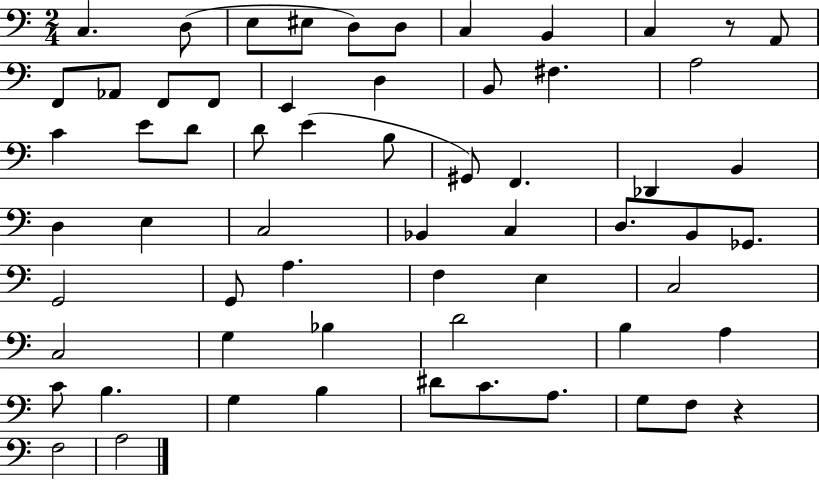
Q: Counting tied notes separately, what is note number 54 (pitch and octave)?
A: D#4